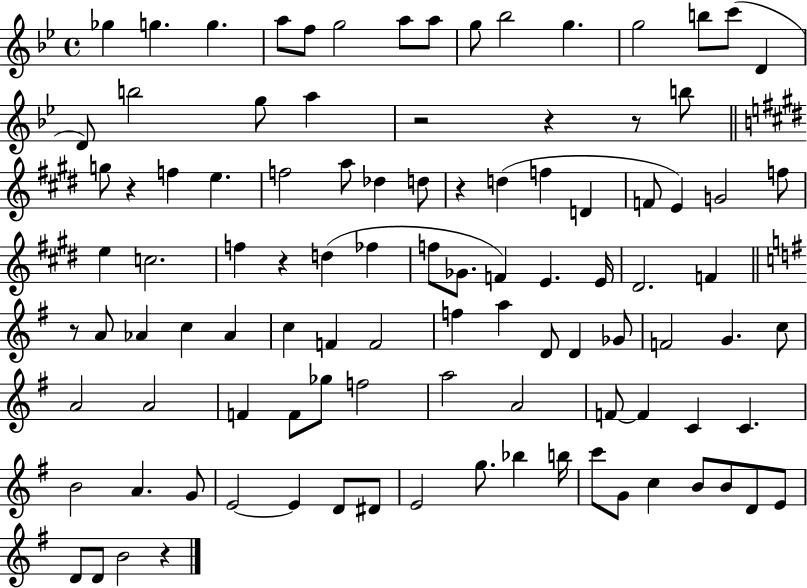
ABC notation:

X:1
T:
M:C
L:1/8
K:Bb
_g2 =g3 =g3 | a f g4 a a | g b4 g3 | g4 =b (c' D2 |
D) =b4 g a2 | z4 z2 z =b ||
K:E
=g z2 =f2 e3 | =f4 a _d2 =d | z2 (=d2 =f2 =D2 | =F E2) =G4 =f |
e2 =c6 | =f2 z2 (=d2 _f2 | =f _G3/2 =F2) E3 E/2 | D6 =F2 ||
K:G
z A _A2 c2 _A2 | c2 =F2 =F4 | =f2 a2 D D2 _G | =F4 G3 c |
A4 A4 | =F2 =F _g =f4 | a4 A4 | =F- =F2 C2 C3 |
B4 A3 G | E4- E2 D ^D | E4 g3/2 _b2 =b/2 | c' G c2 B B D E |
D D B4 z2 |]